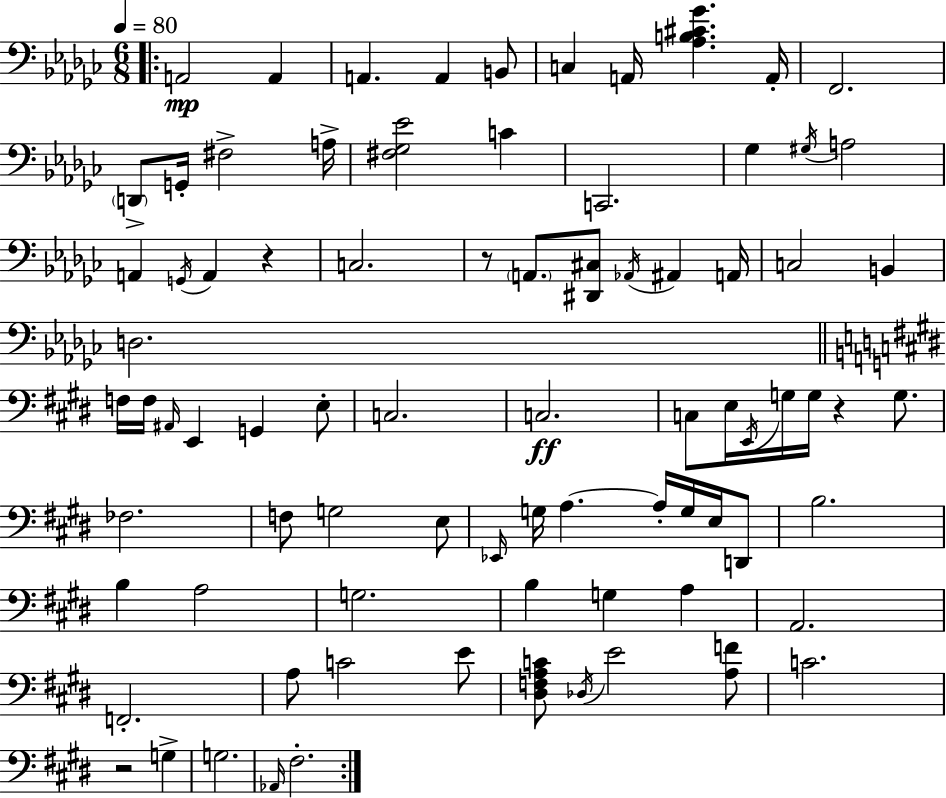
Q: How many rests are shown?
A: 4